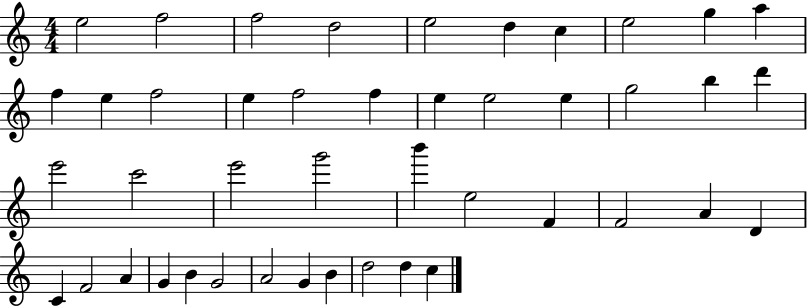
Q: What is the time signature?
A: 4/4